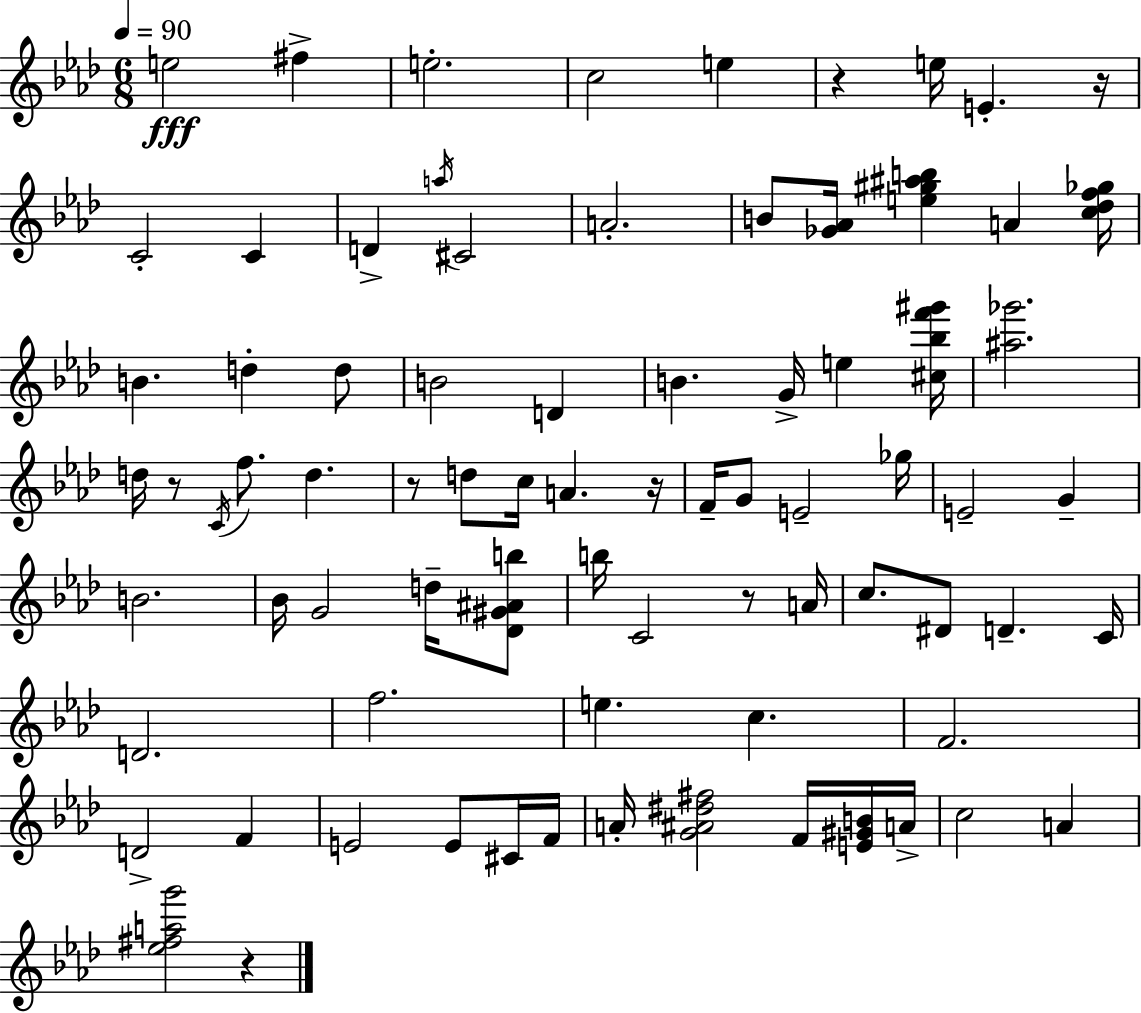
{
  \clef treble
  \numericTimeSignature
  \time 6/8
  \key f \minor
  \tempo 4 = 90
  e''2\fff fis''4-> | e''2.-. | c''2 e''4 | r4 e''16 e'4.-. r16 | \break c'2-. c'4 | d'4-> \acciaccatura { a''16 } cis'2 | a'2.-. | b'8 <ges' aes'>16 <e'' gis'' ais'' b''>4 a'4 <c'' des'' f'' ges''>16 | \break b'4. d''4-. d''8 | b'2 d'4 | b'4. g'16-> e''4 <cis'' bes'' f''' gis'''>16 | <ais'' ges'''>2. | \break d''16 r8 \acciaccatura { c'16 } f''8. d''4. | r8 d''8 c''16 a'4. r16 | f'16-- g'8 e'2-- ges''16 | e'2-- g'4-- | \break b'2. | bes'16 g'2 d''16-- <des' gis' ais' b''>8 | b''16 c'2 r8 a'16 | c''8. dis'8 d'4.-- c'16 | \break d'2. | f''2. | e''4. c''4. | f'2. | \break d'2-> f'4 | e'2 e'8 cis'16 f'16 | a'16-. <g' ais' dis'' fis''>2 f'16 <e' gis' b'>16 a'16-> | c''2 a'4 | \break <ees'' fis'' a'' g'''>2 r4 | \bar "|."
}